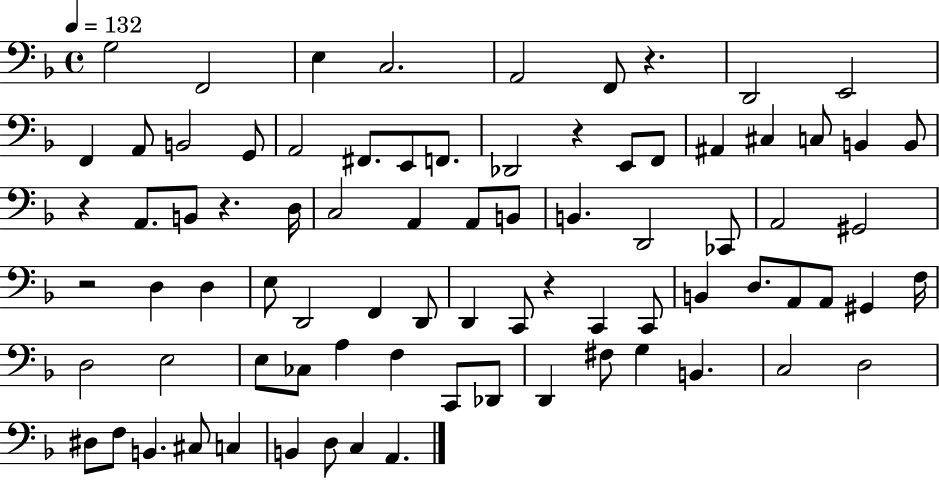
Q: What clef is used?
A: bass